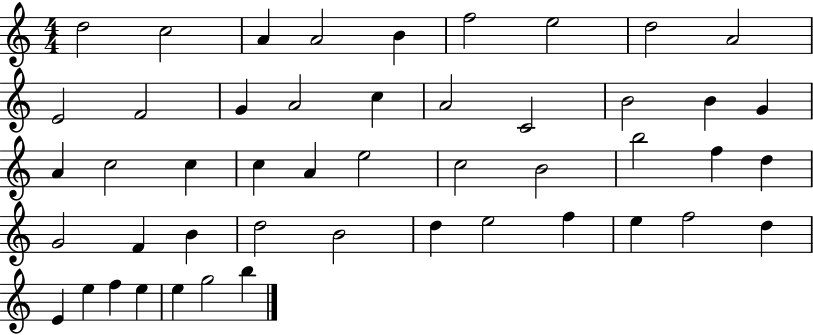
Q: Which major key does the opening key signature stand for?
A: C major